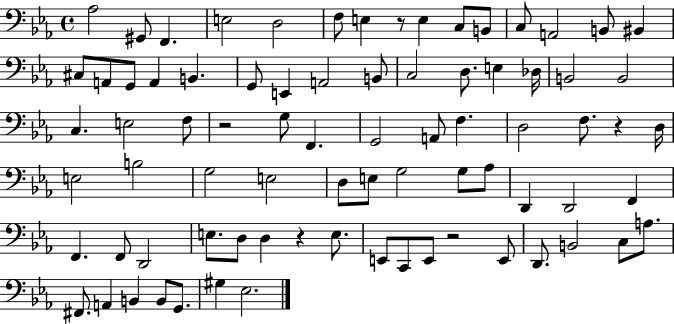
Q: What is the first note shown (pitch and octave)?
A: Ab3